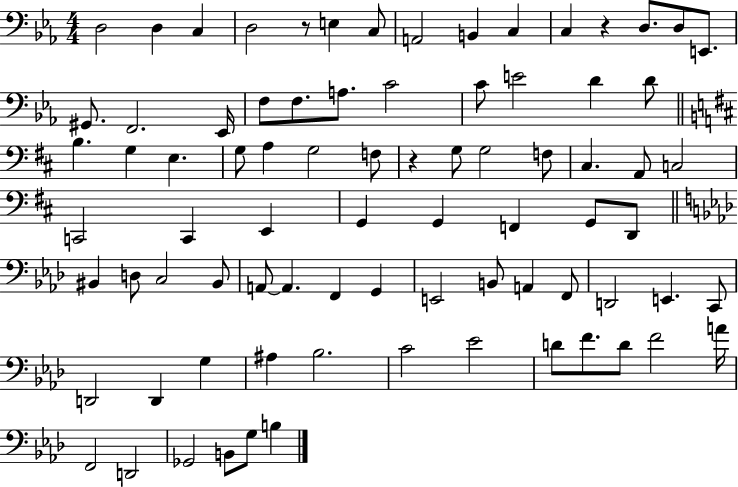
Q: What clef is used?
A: bass